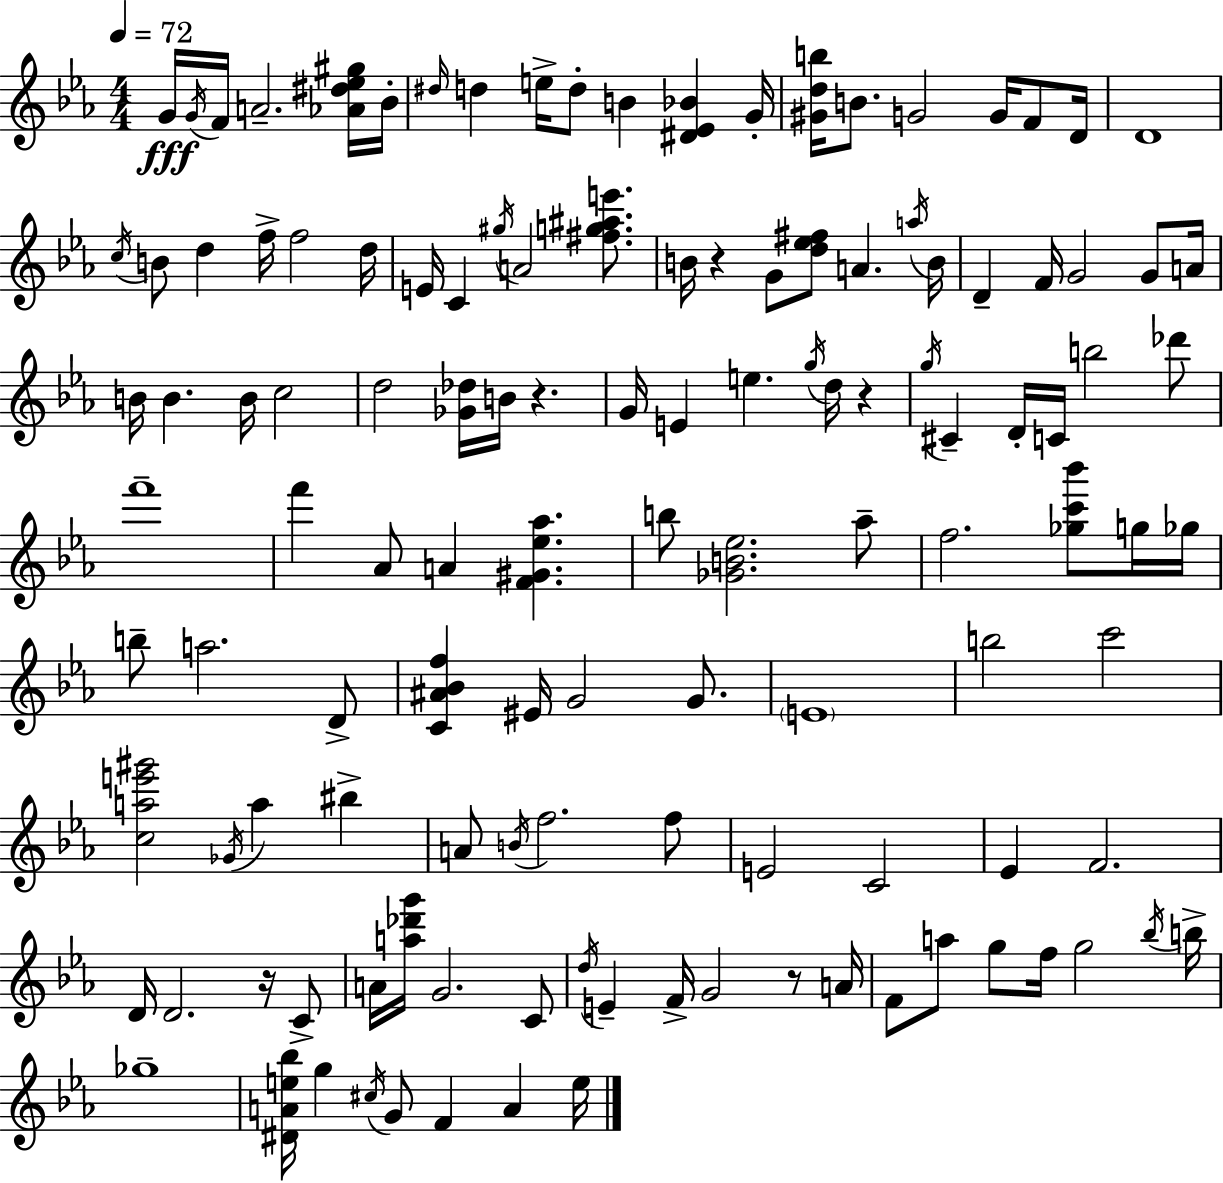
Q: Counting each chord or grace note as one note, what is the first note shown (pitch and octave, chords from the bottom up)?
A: G4